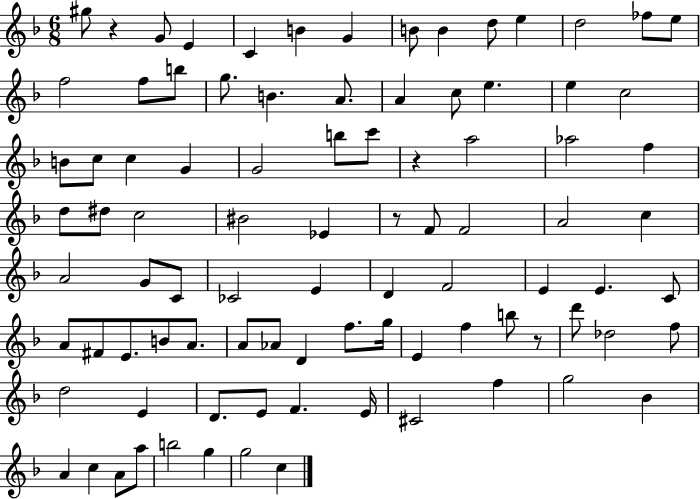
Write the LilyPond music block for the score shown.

{
  \clef treble
  \numericTimeSignature
  \time 6/8
  \key f \major
  gis''8 r4 g'8 e'4 | c'4 b'4 g'4 | b'8 b'4 d''8 e''4 | d''2 fes''8 e''8 | \break f''2 f''8 b''8 | g''8. b'4. a'8. | a'4 c''8 e''4. | e''4 c''2 | \break b'8 c''8 c''4 g'4 | g'2 b''8 c'''8 | r4 a''2 | aes''2 f''4 | \break d''8 dis''8 c''2 | bis'2 ees'4 | r8 f'8 f'2 | a'2 c''4 | \break a'2 g'8 c'8 | ces'2 e'4 | d'4 f'2 | e'4 e'4. c'8 | \break a'8 fis'8 e'8. b'8 a'8. | a'8 aes'8 d'4 f''8. g''16 | e'4 f''4 b''8 r8 | d'''8 des''2 f''8 | \break d''2 e'4 | d'8. e'8 f'4. e'16 | cis'2 f''4 | g''2 bes'4 | \break a'4 c''4 a'8 a''8 | b''2 g''4 | g''2 c''4 | \bar "|."
}